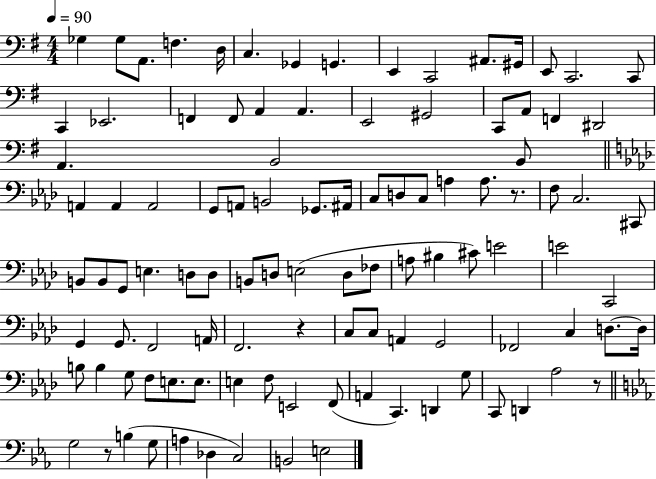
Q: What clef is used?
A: bass